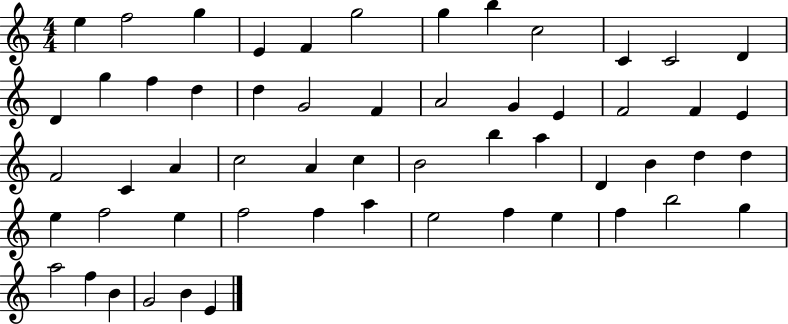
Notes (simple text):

E5/q F5/h G5/q E4/q F4/q G5/h G5/q B5/q C5/h C4/q C4/h D4/q D4/q G5/q F5/q D5/q D5/q G4/h F4/q A4/h G4/q E4/q F4/h F4/q E4/q F4/h C4/q A4/q C5/h A4/q C5/q B4/h B5/q A5/q D4/q B4/q D5/q D5/q E5/q F5/h E5/q F5/h F5/q A5/q E5/h F5/q E5/q F5/q B5/h G5/q A5/h F5/q B4/q G4/h B4/q E4/q